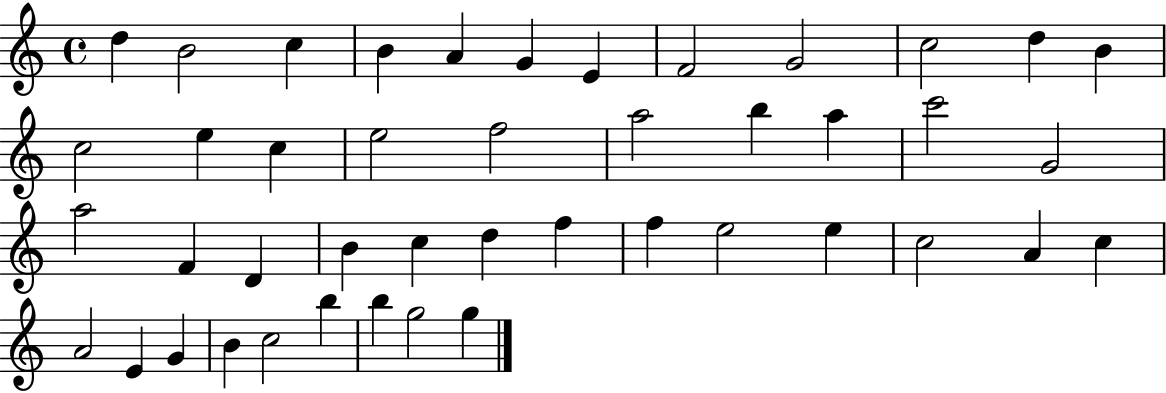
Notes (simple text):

D5/q B4/h C5/q B4/q A4/q G4/q E4/q F4/h G4/h C5/h D5/q B4/q C5/h E5/q C5/q E5/h F5/h A5/h B5/q A5/q C6/h G4/h A5/h F4/q D4/q B4/q C5/q D5/q F5/q F5/q E5/h E5/q C5/h A4/q C5/q A4/h E4/q G4/q B4/q C5/h B5/q B5/q G5/h G5/q